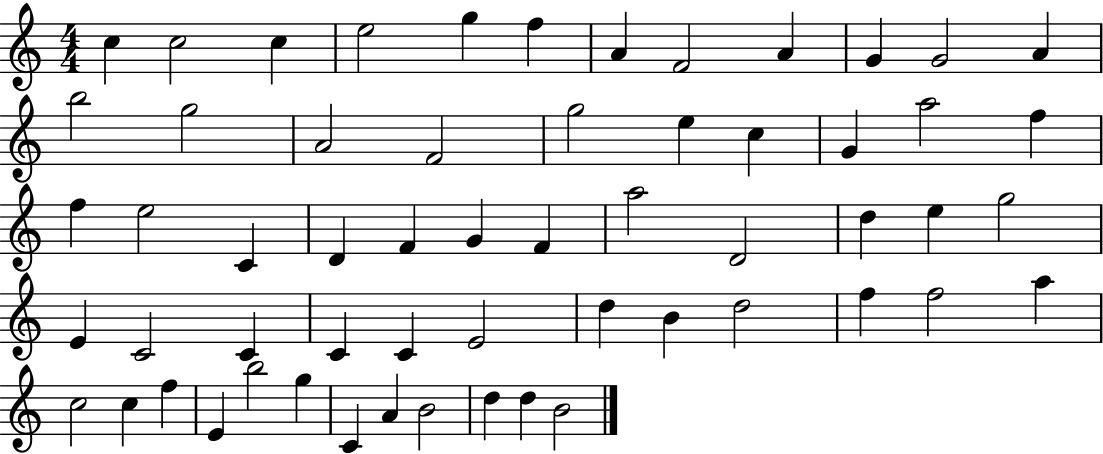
C5/q C5/h C5/q E5/h G5/q F5/q A4/q F4/h A4/q G4/q G4/h A4/q B5/h G5/h A4/h F4/h G5/h E5/q C5/q G4/q A5/h F5/q F5/q E5/h C4/q D4/q F4/q G4/q F4/q A5/h D4/h D5/q E5/q G5/h E4/q C4/h C4/q C4/q C4/q E4/h D5/q B4/q D5/h F5/q F5/h A5/q C5/h C5/q F5/q E4/q B5/h G5/q C4/q A4/q B4/h D5/q D5/q B4/h